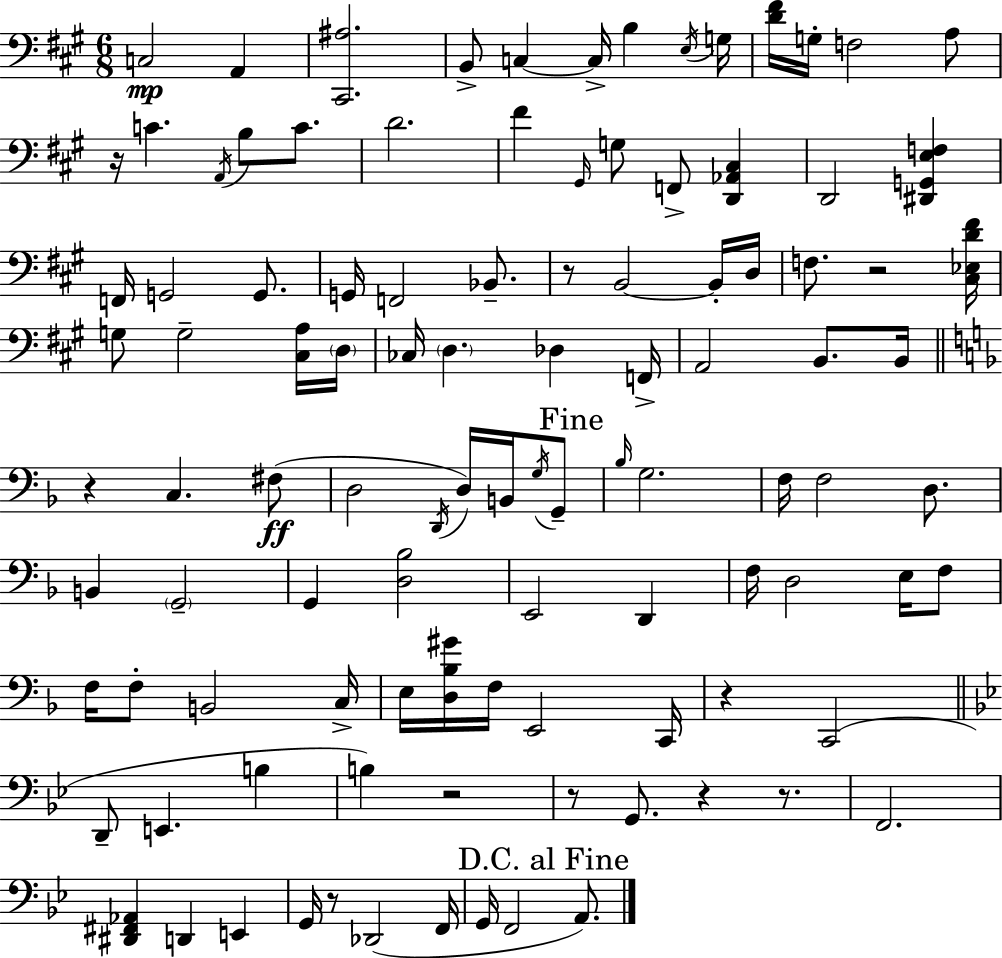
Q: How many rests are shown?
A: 10